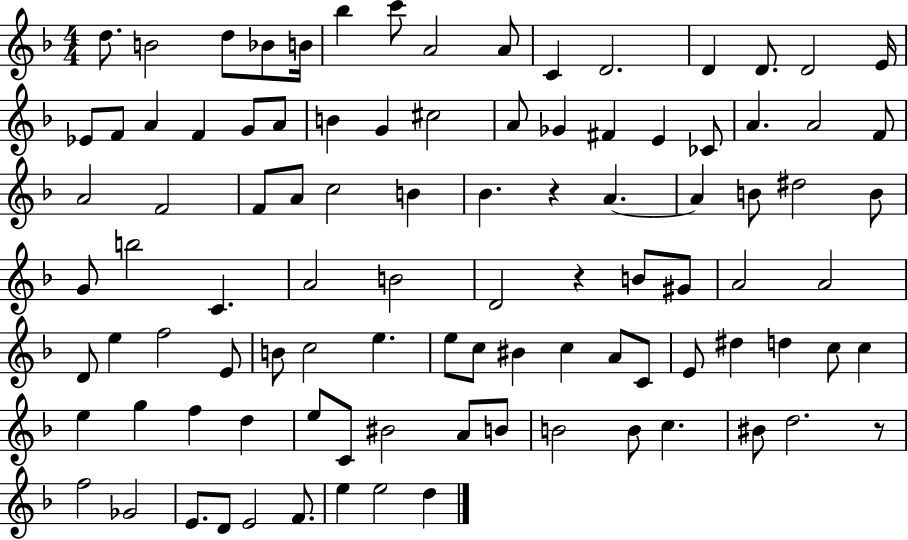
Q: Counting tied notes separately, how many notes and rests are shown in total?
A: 98